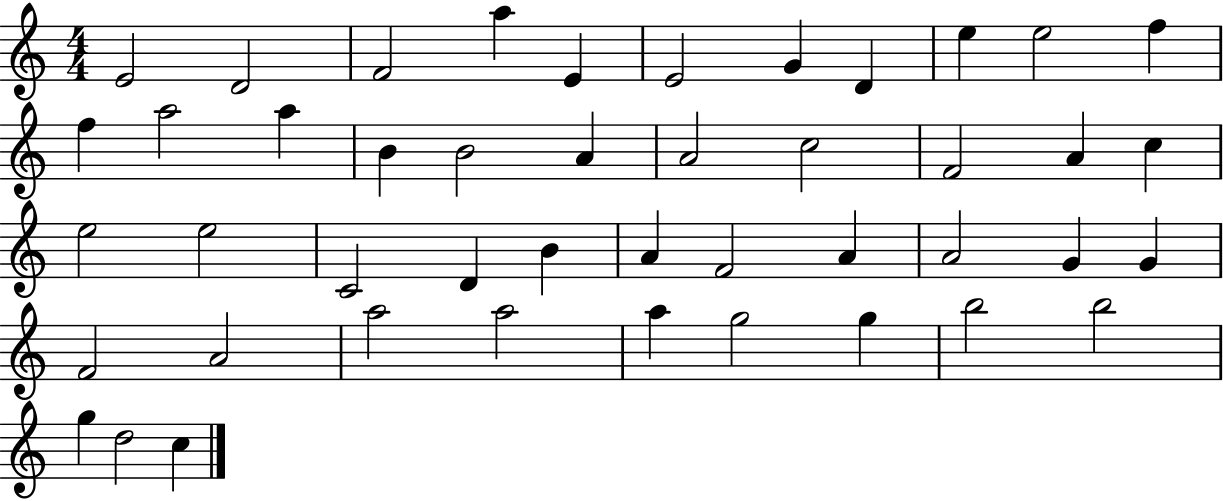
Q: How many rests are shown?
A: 0